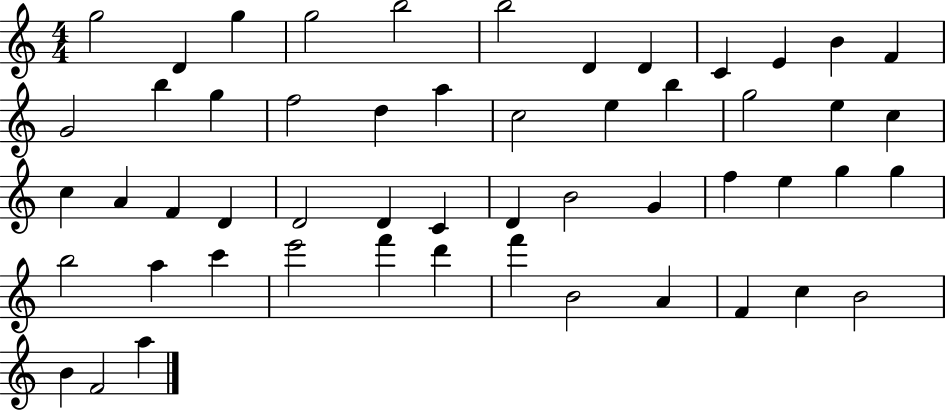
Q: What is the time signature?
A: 4/4